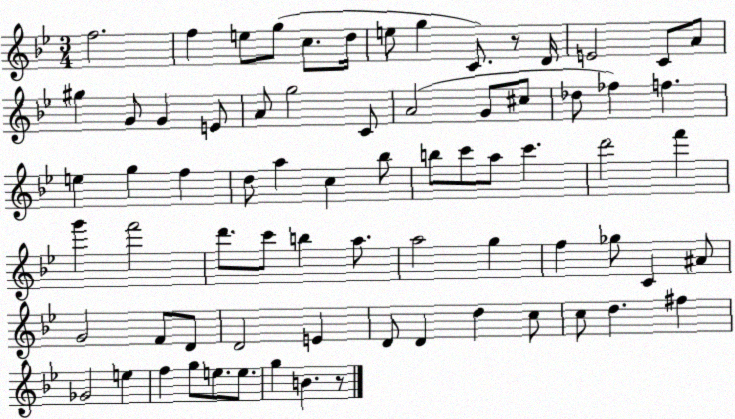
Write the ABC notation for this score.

X:1
T:
M:3/4
L:1/8
K:Bb
f6 | f2 =e (g c3/2 d/2 | =e g2 C3/2) z D/2 | =E4 C A |
^g2 =G =G2 =E | A g4 C | (A4 G ^c | _d _f2) =f3 |
=e2 g2 f2 | d a2 c2 b | =b c' a c'3 | d'4 f'2 |
g'2 f'4 | d'3/2 c' =b2 a3/2 | a4 g2 | f2 _g C2 ^A |
G4 F D | D4 =E2 | D D2 d2 c | c d3 ^f2 |
_G4 =e2 | f2 g =e3/2 =e3/2 | g2 =B3 z |]